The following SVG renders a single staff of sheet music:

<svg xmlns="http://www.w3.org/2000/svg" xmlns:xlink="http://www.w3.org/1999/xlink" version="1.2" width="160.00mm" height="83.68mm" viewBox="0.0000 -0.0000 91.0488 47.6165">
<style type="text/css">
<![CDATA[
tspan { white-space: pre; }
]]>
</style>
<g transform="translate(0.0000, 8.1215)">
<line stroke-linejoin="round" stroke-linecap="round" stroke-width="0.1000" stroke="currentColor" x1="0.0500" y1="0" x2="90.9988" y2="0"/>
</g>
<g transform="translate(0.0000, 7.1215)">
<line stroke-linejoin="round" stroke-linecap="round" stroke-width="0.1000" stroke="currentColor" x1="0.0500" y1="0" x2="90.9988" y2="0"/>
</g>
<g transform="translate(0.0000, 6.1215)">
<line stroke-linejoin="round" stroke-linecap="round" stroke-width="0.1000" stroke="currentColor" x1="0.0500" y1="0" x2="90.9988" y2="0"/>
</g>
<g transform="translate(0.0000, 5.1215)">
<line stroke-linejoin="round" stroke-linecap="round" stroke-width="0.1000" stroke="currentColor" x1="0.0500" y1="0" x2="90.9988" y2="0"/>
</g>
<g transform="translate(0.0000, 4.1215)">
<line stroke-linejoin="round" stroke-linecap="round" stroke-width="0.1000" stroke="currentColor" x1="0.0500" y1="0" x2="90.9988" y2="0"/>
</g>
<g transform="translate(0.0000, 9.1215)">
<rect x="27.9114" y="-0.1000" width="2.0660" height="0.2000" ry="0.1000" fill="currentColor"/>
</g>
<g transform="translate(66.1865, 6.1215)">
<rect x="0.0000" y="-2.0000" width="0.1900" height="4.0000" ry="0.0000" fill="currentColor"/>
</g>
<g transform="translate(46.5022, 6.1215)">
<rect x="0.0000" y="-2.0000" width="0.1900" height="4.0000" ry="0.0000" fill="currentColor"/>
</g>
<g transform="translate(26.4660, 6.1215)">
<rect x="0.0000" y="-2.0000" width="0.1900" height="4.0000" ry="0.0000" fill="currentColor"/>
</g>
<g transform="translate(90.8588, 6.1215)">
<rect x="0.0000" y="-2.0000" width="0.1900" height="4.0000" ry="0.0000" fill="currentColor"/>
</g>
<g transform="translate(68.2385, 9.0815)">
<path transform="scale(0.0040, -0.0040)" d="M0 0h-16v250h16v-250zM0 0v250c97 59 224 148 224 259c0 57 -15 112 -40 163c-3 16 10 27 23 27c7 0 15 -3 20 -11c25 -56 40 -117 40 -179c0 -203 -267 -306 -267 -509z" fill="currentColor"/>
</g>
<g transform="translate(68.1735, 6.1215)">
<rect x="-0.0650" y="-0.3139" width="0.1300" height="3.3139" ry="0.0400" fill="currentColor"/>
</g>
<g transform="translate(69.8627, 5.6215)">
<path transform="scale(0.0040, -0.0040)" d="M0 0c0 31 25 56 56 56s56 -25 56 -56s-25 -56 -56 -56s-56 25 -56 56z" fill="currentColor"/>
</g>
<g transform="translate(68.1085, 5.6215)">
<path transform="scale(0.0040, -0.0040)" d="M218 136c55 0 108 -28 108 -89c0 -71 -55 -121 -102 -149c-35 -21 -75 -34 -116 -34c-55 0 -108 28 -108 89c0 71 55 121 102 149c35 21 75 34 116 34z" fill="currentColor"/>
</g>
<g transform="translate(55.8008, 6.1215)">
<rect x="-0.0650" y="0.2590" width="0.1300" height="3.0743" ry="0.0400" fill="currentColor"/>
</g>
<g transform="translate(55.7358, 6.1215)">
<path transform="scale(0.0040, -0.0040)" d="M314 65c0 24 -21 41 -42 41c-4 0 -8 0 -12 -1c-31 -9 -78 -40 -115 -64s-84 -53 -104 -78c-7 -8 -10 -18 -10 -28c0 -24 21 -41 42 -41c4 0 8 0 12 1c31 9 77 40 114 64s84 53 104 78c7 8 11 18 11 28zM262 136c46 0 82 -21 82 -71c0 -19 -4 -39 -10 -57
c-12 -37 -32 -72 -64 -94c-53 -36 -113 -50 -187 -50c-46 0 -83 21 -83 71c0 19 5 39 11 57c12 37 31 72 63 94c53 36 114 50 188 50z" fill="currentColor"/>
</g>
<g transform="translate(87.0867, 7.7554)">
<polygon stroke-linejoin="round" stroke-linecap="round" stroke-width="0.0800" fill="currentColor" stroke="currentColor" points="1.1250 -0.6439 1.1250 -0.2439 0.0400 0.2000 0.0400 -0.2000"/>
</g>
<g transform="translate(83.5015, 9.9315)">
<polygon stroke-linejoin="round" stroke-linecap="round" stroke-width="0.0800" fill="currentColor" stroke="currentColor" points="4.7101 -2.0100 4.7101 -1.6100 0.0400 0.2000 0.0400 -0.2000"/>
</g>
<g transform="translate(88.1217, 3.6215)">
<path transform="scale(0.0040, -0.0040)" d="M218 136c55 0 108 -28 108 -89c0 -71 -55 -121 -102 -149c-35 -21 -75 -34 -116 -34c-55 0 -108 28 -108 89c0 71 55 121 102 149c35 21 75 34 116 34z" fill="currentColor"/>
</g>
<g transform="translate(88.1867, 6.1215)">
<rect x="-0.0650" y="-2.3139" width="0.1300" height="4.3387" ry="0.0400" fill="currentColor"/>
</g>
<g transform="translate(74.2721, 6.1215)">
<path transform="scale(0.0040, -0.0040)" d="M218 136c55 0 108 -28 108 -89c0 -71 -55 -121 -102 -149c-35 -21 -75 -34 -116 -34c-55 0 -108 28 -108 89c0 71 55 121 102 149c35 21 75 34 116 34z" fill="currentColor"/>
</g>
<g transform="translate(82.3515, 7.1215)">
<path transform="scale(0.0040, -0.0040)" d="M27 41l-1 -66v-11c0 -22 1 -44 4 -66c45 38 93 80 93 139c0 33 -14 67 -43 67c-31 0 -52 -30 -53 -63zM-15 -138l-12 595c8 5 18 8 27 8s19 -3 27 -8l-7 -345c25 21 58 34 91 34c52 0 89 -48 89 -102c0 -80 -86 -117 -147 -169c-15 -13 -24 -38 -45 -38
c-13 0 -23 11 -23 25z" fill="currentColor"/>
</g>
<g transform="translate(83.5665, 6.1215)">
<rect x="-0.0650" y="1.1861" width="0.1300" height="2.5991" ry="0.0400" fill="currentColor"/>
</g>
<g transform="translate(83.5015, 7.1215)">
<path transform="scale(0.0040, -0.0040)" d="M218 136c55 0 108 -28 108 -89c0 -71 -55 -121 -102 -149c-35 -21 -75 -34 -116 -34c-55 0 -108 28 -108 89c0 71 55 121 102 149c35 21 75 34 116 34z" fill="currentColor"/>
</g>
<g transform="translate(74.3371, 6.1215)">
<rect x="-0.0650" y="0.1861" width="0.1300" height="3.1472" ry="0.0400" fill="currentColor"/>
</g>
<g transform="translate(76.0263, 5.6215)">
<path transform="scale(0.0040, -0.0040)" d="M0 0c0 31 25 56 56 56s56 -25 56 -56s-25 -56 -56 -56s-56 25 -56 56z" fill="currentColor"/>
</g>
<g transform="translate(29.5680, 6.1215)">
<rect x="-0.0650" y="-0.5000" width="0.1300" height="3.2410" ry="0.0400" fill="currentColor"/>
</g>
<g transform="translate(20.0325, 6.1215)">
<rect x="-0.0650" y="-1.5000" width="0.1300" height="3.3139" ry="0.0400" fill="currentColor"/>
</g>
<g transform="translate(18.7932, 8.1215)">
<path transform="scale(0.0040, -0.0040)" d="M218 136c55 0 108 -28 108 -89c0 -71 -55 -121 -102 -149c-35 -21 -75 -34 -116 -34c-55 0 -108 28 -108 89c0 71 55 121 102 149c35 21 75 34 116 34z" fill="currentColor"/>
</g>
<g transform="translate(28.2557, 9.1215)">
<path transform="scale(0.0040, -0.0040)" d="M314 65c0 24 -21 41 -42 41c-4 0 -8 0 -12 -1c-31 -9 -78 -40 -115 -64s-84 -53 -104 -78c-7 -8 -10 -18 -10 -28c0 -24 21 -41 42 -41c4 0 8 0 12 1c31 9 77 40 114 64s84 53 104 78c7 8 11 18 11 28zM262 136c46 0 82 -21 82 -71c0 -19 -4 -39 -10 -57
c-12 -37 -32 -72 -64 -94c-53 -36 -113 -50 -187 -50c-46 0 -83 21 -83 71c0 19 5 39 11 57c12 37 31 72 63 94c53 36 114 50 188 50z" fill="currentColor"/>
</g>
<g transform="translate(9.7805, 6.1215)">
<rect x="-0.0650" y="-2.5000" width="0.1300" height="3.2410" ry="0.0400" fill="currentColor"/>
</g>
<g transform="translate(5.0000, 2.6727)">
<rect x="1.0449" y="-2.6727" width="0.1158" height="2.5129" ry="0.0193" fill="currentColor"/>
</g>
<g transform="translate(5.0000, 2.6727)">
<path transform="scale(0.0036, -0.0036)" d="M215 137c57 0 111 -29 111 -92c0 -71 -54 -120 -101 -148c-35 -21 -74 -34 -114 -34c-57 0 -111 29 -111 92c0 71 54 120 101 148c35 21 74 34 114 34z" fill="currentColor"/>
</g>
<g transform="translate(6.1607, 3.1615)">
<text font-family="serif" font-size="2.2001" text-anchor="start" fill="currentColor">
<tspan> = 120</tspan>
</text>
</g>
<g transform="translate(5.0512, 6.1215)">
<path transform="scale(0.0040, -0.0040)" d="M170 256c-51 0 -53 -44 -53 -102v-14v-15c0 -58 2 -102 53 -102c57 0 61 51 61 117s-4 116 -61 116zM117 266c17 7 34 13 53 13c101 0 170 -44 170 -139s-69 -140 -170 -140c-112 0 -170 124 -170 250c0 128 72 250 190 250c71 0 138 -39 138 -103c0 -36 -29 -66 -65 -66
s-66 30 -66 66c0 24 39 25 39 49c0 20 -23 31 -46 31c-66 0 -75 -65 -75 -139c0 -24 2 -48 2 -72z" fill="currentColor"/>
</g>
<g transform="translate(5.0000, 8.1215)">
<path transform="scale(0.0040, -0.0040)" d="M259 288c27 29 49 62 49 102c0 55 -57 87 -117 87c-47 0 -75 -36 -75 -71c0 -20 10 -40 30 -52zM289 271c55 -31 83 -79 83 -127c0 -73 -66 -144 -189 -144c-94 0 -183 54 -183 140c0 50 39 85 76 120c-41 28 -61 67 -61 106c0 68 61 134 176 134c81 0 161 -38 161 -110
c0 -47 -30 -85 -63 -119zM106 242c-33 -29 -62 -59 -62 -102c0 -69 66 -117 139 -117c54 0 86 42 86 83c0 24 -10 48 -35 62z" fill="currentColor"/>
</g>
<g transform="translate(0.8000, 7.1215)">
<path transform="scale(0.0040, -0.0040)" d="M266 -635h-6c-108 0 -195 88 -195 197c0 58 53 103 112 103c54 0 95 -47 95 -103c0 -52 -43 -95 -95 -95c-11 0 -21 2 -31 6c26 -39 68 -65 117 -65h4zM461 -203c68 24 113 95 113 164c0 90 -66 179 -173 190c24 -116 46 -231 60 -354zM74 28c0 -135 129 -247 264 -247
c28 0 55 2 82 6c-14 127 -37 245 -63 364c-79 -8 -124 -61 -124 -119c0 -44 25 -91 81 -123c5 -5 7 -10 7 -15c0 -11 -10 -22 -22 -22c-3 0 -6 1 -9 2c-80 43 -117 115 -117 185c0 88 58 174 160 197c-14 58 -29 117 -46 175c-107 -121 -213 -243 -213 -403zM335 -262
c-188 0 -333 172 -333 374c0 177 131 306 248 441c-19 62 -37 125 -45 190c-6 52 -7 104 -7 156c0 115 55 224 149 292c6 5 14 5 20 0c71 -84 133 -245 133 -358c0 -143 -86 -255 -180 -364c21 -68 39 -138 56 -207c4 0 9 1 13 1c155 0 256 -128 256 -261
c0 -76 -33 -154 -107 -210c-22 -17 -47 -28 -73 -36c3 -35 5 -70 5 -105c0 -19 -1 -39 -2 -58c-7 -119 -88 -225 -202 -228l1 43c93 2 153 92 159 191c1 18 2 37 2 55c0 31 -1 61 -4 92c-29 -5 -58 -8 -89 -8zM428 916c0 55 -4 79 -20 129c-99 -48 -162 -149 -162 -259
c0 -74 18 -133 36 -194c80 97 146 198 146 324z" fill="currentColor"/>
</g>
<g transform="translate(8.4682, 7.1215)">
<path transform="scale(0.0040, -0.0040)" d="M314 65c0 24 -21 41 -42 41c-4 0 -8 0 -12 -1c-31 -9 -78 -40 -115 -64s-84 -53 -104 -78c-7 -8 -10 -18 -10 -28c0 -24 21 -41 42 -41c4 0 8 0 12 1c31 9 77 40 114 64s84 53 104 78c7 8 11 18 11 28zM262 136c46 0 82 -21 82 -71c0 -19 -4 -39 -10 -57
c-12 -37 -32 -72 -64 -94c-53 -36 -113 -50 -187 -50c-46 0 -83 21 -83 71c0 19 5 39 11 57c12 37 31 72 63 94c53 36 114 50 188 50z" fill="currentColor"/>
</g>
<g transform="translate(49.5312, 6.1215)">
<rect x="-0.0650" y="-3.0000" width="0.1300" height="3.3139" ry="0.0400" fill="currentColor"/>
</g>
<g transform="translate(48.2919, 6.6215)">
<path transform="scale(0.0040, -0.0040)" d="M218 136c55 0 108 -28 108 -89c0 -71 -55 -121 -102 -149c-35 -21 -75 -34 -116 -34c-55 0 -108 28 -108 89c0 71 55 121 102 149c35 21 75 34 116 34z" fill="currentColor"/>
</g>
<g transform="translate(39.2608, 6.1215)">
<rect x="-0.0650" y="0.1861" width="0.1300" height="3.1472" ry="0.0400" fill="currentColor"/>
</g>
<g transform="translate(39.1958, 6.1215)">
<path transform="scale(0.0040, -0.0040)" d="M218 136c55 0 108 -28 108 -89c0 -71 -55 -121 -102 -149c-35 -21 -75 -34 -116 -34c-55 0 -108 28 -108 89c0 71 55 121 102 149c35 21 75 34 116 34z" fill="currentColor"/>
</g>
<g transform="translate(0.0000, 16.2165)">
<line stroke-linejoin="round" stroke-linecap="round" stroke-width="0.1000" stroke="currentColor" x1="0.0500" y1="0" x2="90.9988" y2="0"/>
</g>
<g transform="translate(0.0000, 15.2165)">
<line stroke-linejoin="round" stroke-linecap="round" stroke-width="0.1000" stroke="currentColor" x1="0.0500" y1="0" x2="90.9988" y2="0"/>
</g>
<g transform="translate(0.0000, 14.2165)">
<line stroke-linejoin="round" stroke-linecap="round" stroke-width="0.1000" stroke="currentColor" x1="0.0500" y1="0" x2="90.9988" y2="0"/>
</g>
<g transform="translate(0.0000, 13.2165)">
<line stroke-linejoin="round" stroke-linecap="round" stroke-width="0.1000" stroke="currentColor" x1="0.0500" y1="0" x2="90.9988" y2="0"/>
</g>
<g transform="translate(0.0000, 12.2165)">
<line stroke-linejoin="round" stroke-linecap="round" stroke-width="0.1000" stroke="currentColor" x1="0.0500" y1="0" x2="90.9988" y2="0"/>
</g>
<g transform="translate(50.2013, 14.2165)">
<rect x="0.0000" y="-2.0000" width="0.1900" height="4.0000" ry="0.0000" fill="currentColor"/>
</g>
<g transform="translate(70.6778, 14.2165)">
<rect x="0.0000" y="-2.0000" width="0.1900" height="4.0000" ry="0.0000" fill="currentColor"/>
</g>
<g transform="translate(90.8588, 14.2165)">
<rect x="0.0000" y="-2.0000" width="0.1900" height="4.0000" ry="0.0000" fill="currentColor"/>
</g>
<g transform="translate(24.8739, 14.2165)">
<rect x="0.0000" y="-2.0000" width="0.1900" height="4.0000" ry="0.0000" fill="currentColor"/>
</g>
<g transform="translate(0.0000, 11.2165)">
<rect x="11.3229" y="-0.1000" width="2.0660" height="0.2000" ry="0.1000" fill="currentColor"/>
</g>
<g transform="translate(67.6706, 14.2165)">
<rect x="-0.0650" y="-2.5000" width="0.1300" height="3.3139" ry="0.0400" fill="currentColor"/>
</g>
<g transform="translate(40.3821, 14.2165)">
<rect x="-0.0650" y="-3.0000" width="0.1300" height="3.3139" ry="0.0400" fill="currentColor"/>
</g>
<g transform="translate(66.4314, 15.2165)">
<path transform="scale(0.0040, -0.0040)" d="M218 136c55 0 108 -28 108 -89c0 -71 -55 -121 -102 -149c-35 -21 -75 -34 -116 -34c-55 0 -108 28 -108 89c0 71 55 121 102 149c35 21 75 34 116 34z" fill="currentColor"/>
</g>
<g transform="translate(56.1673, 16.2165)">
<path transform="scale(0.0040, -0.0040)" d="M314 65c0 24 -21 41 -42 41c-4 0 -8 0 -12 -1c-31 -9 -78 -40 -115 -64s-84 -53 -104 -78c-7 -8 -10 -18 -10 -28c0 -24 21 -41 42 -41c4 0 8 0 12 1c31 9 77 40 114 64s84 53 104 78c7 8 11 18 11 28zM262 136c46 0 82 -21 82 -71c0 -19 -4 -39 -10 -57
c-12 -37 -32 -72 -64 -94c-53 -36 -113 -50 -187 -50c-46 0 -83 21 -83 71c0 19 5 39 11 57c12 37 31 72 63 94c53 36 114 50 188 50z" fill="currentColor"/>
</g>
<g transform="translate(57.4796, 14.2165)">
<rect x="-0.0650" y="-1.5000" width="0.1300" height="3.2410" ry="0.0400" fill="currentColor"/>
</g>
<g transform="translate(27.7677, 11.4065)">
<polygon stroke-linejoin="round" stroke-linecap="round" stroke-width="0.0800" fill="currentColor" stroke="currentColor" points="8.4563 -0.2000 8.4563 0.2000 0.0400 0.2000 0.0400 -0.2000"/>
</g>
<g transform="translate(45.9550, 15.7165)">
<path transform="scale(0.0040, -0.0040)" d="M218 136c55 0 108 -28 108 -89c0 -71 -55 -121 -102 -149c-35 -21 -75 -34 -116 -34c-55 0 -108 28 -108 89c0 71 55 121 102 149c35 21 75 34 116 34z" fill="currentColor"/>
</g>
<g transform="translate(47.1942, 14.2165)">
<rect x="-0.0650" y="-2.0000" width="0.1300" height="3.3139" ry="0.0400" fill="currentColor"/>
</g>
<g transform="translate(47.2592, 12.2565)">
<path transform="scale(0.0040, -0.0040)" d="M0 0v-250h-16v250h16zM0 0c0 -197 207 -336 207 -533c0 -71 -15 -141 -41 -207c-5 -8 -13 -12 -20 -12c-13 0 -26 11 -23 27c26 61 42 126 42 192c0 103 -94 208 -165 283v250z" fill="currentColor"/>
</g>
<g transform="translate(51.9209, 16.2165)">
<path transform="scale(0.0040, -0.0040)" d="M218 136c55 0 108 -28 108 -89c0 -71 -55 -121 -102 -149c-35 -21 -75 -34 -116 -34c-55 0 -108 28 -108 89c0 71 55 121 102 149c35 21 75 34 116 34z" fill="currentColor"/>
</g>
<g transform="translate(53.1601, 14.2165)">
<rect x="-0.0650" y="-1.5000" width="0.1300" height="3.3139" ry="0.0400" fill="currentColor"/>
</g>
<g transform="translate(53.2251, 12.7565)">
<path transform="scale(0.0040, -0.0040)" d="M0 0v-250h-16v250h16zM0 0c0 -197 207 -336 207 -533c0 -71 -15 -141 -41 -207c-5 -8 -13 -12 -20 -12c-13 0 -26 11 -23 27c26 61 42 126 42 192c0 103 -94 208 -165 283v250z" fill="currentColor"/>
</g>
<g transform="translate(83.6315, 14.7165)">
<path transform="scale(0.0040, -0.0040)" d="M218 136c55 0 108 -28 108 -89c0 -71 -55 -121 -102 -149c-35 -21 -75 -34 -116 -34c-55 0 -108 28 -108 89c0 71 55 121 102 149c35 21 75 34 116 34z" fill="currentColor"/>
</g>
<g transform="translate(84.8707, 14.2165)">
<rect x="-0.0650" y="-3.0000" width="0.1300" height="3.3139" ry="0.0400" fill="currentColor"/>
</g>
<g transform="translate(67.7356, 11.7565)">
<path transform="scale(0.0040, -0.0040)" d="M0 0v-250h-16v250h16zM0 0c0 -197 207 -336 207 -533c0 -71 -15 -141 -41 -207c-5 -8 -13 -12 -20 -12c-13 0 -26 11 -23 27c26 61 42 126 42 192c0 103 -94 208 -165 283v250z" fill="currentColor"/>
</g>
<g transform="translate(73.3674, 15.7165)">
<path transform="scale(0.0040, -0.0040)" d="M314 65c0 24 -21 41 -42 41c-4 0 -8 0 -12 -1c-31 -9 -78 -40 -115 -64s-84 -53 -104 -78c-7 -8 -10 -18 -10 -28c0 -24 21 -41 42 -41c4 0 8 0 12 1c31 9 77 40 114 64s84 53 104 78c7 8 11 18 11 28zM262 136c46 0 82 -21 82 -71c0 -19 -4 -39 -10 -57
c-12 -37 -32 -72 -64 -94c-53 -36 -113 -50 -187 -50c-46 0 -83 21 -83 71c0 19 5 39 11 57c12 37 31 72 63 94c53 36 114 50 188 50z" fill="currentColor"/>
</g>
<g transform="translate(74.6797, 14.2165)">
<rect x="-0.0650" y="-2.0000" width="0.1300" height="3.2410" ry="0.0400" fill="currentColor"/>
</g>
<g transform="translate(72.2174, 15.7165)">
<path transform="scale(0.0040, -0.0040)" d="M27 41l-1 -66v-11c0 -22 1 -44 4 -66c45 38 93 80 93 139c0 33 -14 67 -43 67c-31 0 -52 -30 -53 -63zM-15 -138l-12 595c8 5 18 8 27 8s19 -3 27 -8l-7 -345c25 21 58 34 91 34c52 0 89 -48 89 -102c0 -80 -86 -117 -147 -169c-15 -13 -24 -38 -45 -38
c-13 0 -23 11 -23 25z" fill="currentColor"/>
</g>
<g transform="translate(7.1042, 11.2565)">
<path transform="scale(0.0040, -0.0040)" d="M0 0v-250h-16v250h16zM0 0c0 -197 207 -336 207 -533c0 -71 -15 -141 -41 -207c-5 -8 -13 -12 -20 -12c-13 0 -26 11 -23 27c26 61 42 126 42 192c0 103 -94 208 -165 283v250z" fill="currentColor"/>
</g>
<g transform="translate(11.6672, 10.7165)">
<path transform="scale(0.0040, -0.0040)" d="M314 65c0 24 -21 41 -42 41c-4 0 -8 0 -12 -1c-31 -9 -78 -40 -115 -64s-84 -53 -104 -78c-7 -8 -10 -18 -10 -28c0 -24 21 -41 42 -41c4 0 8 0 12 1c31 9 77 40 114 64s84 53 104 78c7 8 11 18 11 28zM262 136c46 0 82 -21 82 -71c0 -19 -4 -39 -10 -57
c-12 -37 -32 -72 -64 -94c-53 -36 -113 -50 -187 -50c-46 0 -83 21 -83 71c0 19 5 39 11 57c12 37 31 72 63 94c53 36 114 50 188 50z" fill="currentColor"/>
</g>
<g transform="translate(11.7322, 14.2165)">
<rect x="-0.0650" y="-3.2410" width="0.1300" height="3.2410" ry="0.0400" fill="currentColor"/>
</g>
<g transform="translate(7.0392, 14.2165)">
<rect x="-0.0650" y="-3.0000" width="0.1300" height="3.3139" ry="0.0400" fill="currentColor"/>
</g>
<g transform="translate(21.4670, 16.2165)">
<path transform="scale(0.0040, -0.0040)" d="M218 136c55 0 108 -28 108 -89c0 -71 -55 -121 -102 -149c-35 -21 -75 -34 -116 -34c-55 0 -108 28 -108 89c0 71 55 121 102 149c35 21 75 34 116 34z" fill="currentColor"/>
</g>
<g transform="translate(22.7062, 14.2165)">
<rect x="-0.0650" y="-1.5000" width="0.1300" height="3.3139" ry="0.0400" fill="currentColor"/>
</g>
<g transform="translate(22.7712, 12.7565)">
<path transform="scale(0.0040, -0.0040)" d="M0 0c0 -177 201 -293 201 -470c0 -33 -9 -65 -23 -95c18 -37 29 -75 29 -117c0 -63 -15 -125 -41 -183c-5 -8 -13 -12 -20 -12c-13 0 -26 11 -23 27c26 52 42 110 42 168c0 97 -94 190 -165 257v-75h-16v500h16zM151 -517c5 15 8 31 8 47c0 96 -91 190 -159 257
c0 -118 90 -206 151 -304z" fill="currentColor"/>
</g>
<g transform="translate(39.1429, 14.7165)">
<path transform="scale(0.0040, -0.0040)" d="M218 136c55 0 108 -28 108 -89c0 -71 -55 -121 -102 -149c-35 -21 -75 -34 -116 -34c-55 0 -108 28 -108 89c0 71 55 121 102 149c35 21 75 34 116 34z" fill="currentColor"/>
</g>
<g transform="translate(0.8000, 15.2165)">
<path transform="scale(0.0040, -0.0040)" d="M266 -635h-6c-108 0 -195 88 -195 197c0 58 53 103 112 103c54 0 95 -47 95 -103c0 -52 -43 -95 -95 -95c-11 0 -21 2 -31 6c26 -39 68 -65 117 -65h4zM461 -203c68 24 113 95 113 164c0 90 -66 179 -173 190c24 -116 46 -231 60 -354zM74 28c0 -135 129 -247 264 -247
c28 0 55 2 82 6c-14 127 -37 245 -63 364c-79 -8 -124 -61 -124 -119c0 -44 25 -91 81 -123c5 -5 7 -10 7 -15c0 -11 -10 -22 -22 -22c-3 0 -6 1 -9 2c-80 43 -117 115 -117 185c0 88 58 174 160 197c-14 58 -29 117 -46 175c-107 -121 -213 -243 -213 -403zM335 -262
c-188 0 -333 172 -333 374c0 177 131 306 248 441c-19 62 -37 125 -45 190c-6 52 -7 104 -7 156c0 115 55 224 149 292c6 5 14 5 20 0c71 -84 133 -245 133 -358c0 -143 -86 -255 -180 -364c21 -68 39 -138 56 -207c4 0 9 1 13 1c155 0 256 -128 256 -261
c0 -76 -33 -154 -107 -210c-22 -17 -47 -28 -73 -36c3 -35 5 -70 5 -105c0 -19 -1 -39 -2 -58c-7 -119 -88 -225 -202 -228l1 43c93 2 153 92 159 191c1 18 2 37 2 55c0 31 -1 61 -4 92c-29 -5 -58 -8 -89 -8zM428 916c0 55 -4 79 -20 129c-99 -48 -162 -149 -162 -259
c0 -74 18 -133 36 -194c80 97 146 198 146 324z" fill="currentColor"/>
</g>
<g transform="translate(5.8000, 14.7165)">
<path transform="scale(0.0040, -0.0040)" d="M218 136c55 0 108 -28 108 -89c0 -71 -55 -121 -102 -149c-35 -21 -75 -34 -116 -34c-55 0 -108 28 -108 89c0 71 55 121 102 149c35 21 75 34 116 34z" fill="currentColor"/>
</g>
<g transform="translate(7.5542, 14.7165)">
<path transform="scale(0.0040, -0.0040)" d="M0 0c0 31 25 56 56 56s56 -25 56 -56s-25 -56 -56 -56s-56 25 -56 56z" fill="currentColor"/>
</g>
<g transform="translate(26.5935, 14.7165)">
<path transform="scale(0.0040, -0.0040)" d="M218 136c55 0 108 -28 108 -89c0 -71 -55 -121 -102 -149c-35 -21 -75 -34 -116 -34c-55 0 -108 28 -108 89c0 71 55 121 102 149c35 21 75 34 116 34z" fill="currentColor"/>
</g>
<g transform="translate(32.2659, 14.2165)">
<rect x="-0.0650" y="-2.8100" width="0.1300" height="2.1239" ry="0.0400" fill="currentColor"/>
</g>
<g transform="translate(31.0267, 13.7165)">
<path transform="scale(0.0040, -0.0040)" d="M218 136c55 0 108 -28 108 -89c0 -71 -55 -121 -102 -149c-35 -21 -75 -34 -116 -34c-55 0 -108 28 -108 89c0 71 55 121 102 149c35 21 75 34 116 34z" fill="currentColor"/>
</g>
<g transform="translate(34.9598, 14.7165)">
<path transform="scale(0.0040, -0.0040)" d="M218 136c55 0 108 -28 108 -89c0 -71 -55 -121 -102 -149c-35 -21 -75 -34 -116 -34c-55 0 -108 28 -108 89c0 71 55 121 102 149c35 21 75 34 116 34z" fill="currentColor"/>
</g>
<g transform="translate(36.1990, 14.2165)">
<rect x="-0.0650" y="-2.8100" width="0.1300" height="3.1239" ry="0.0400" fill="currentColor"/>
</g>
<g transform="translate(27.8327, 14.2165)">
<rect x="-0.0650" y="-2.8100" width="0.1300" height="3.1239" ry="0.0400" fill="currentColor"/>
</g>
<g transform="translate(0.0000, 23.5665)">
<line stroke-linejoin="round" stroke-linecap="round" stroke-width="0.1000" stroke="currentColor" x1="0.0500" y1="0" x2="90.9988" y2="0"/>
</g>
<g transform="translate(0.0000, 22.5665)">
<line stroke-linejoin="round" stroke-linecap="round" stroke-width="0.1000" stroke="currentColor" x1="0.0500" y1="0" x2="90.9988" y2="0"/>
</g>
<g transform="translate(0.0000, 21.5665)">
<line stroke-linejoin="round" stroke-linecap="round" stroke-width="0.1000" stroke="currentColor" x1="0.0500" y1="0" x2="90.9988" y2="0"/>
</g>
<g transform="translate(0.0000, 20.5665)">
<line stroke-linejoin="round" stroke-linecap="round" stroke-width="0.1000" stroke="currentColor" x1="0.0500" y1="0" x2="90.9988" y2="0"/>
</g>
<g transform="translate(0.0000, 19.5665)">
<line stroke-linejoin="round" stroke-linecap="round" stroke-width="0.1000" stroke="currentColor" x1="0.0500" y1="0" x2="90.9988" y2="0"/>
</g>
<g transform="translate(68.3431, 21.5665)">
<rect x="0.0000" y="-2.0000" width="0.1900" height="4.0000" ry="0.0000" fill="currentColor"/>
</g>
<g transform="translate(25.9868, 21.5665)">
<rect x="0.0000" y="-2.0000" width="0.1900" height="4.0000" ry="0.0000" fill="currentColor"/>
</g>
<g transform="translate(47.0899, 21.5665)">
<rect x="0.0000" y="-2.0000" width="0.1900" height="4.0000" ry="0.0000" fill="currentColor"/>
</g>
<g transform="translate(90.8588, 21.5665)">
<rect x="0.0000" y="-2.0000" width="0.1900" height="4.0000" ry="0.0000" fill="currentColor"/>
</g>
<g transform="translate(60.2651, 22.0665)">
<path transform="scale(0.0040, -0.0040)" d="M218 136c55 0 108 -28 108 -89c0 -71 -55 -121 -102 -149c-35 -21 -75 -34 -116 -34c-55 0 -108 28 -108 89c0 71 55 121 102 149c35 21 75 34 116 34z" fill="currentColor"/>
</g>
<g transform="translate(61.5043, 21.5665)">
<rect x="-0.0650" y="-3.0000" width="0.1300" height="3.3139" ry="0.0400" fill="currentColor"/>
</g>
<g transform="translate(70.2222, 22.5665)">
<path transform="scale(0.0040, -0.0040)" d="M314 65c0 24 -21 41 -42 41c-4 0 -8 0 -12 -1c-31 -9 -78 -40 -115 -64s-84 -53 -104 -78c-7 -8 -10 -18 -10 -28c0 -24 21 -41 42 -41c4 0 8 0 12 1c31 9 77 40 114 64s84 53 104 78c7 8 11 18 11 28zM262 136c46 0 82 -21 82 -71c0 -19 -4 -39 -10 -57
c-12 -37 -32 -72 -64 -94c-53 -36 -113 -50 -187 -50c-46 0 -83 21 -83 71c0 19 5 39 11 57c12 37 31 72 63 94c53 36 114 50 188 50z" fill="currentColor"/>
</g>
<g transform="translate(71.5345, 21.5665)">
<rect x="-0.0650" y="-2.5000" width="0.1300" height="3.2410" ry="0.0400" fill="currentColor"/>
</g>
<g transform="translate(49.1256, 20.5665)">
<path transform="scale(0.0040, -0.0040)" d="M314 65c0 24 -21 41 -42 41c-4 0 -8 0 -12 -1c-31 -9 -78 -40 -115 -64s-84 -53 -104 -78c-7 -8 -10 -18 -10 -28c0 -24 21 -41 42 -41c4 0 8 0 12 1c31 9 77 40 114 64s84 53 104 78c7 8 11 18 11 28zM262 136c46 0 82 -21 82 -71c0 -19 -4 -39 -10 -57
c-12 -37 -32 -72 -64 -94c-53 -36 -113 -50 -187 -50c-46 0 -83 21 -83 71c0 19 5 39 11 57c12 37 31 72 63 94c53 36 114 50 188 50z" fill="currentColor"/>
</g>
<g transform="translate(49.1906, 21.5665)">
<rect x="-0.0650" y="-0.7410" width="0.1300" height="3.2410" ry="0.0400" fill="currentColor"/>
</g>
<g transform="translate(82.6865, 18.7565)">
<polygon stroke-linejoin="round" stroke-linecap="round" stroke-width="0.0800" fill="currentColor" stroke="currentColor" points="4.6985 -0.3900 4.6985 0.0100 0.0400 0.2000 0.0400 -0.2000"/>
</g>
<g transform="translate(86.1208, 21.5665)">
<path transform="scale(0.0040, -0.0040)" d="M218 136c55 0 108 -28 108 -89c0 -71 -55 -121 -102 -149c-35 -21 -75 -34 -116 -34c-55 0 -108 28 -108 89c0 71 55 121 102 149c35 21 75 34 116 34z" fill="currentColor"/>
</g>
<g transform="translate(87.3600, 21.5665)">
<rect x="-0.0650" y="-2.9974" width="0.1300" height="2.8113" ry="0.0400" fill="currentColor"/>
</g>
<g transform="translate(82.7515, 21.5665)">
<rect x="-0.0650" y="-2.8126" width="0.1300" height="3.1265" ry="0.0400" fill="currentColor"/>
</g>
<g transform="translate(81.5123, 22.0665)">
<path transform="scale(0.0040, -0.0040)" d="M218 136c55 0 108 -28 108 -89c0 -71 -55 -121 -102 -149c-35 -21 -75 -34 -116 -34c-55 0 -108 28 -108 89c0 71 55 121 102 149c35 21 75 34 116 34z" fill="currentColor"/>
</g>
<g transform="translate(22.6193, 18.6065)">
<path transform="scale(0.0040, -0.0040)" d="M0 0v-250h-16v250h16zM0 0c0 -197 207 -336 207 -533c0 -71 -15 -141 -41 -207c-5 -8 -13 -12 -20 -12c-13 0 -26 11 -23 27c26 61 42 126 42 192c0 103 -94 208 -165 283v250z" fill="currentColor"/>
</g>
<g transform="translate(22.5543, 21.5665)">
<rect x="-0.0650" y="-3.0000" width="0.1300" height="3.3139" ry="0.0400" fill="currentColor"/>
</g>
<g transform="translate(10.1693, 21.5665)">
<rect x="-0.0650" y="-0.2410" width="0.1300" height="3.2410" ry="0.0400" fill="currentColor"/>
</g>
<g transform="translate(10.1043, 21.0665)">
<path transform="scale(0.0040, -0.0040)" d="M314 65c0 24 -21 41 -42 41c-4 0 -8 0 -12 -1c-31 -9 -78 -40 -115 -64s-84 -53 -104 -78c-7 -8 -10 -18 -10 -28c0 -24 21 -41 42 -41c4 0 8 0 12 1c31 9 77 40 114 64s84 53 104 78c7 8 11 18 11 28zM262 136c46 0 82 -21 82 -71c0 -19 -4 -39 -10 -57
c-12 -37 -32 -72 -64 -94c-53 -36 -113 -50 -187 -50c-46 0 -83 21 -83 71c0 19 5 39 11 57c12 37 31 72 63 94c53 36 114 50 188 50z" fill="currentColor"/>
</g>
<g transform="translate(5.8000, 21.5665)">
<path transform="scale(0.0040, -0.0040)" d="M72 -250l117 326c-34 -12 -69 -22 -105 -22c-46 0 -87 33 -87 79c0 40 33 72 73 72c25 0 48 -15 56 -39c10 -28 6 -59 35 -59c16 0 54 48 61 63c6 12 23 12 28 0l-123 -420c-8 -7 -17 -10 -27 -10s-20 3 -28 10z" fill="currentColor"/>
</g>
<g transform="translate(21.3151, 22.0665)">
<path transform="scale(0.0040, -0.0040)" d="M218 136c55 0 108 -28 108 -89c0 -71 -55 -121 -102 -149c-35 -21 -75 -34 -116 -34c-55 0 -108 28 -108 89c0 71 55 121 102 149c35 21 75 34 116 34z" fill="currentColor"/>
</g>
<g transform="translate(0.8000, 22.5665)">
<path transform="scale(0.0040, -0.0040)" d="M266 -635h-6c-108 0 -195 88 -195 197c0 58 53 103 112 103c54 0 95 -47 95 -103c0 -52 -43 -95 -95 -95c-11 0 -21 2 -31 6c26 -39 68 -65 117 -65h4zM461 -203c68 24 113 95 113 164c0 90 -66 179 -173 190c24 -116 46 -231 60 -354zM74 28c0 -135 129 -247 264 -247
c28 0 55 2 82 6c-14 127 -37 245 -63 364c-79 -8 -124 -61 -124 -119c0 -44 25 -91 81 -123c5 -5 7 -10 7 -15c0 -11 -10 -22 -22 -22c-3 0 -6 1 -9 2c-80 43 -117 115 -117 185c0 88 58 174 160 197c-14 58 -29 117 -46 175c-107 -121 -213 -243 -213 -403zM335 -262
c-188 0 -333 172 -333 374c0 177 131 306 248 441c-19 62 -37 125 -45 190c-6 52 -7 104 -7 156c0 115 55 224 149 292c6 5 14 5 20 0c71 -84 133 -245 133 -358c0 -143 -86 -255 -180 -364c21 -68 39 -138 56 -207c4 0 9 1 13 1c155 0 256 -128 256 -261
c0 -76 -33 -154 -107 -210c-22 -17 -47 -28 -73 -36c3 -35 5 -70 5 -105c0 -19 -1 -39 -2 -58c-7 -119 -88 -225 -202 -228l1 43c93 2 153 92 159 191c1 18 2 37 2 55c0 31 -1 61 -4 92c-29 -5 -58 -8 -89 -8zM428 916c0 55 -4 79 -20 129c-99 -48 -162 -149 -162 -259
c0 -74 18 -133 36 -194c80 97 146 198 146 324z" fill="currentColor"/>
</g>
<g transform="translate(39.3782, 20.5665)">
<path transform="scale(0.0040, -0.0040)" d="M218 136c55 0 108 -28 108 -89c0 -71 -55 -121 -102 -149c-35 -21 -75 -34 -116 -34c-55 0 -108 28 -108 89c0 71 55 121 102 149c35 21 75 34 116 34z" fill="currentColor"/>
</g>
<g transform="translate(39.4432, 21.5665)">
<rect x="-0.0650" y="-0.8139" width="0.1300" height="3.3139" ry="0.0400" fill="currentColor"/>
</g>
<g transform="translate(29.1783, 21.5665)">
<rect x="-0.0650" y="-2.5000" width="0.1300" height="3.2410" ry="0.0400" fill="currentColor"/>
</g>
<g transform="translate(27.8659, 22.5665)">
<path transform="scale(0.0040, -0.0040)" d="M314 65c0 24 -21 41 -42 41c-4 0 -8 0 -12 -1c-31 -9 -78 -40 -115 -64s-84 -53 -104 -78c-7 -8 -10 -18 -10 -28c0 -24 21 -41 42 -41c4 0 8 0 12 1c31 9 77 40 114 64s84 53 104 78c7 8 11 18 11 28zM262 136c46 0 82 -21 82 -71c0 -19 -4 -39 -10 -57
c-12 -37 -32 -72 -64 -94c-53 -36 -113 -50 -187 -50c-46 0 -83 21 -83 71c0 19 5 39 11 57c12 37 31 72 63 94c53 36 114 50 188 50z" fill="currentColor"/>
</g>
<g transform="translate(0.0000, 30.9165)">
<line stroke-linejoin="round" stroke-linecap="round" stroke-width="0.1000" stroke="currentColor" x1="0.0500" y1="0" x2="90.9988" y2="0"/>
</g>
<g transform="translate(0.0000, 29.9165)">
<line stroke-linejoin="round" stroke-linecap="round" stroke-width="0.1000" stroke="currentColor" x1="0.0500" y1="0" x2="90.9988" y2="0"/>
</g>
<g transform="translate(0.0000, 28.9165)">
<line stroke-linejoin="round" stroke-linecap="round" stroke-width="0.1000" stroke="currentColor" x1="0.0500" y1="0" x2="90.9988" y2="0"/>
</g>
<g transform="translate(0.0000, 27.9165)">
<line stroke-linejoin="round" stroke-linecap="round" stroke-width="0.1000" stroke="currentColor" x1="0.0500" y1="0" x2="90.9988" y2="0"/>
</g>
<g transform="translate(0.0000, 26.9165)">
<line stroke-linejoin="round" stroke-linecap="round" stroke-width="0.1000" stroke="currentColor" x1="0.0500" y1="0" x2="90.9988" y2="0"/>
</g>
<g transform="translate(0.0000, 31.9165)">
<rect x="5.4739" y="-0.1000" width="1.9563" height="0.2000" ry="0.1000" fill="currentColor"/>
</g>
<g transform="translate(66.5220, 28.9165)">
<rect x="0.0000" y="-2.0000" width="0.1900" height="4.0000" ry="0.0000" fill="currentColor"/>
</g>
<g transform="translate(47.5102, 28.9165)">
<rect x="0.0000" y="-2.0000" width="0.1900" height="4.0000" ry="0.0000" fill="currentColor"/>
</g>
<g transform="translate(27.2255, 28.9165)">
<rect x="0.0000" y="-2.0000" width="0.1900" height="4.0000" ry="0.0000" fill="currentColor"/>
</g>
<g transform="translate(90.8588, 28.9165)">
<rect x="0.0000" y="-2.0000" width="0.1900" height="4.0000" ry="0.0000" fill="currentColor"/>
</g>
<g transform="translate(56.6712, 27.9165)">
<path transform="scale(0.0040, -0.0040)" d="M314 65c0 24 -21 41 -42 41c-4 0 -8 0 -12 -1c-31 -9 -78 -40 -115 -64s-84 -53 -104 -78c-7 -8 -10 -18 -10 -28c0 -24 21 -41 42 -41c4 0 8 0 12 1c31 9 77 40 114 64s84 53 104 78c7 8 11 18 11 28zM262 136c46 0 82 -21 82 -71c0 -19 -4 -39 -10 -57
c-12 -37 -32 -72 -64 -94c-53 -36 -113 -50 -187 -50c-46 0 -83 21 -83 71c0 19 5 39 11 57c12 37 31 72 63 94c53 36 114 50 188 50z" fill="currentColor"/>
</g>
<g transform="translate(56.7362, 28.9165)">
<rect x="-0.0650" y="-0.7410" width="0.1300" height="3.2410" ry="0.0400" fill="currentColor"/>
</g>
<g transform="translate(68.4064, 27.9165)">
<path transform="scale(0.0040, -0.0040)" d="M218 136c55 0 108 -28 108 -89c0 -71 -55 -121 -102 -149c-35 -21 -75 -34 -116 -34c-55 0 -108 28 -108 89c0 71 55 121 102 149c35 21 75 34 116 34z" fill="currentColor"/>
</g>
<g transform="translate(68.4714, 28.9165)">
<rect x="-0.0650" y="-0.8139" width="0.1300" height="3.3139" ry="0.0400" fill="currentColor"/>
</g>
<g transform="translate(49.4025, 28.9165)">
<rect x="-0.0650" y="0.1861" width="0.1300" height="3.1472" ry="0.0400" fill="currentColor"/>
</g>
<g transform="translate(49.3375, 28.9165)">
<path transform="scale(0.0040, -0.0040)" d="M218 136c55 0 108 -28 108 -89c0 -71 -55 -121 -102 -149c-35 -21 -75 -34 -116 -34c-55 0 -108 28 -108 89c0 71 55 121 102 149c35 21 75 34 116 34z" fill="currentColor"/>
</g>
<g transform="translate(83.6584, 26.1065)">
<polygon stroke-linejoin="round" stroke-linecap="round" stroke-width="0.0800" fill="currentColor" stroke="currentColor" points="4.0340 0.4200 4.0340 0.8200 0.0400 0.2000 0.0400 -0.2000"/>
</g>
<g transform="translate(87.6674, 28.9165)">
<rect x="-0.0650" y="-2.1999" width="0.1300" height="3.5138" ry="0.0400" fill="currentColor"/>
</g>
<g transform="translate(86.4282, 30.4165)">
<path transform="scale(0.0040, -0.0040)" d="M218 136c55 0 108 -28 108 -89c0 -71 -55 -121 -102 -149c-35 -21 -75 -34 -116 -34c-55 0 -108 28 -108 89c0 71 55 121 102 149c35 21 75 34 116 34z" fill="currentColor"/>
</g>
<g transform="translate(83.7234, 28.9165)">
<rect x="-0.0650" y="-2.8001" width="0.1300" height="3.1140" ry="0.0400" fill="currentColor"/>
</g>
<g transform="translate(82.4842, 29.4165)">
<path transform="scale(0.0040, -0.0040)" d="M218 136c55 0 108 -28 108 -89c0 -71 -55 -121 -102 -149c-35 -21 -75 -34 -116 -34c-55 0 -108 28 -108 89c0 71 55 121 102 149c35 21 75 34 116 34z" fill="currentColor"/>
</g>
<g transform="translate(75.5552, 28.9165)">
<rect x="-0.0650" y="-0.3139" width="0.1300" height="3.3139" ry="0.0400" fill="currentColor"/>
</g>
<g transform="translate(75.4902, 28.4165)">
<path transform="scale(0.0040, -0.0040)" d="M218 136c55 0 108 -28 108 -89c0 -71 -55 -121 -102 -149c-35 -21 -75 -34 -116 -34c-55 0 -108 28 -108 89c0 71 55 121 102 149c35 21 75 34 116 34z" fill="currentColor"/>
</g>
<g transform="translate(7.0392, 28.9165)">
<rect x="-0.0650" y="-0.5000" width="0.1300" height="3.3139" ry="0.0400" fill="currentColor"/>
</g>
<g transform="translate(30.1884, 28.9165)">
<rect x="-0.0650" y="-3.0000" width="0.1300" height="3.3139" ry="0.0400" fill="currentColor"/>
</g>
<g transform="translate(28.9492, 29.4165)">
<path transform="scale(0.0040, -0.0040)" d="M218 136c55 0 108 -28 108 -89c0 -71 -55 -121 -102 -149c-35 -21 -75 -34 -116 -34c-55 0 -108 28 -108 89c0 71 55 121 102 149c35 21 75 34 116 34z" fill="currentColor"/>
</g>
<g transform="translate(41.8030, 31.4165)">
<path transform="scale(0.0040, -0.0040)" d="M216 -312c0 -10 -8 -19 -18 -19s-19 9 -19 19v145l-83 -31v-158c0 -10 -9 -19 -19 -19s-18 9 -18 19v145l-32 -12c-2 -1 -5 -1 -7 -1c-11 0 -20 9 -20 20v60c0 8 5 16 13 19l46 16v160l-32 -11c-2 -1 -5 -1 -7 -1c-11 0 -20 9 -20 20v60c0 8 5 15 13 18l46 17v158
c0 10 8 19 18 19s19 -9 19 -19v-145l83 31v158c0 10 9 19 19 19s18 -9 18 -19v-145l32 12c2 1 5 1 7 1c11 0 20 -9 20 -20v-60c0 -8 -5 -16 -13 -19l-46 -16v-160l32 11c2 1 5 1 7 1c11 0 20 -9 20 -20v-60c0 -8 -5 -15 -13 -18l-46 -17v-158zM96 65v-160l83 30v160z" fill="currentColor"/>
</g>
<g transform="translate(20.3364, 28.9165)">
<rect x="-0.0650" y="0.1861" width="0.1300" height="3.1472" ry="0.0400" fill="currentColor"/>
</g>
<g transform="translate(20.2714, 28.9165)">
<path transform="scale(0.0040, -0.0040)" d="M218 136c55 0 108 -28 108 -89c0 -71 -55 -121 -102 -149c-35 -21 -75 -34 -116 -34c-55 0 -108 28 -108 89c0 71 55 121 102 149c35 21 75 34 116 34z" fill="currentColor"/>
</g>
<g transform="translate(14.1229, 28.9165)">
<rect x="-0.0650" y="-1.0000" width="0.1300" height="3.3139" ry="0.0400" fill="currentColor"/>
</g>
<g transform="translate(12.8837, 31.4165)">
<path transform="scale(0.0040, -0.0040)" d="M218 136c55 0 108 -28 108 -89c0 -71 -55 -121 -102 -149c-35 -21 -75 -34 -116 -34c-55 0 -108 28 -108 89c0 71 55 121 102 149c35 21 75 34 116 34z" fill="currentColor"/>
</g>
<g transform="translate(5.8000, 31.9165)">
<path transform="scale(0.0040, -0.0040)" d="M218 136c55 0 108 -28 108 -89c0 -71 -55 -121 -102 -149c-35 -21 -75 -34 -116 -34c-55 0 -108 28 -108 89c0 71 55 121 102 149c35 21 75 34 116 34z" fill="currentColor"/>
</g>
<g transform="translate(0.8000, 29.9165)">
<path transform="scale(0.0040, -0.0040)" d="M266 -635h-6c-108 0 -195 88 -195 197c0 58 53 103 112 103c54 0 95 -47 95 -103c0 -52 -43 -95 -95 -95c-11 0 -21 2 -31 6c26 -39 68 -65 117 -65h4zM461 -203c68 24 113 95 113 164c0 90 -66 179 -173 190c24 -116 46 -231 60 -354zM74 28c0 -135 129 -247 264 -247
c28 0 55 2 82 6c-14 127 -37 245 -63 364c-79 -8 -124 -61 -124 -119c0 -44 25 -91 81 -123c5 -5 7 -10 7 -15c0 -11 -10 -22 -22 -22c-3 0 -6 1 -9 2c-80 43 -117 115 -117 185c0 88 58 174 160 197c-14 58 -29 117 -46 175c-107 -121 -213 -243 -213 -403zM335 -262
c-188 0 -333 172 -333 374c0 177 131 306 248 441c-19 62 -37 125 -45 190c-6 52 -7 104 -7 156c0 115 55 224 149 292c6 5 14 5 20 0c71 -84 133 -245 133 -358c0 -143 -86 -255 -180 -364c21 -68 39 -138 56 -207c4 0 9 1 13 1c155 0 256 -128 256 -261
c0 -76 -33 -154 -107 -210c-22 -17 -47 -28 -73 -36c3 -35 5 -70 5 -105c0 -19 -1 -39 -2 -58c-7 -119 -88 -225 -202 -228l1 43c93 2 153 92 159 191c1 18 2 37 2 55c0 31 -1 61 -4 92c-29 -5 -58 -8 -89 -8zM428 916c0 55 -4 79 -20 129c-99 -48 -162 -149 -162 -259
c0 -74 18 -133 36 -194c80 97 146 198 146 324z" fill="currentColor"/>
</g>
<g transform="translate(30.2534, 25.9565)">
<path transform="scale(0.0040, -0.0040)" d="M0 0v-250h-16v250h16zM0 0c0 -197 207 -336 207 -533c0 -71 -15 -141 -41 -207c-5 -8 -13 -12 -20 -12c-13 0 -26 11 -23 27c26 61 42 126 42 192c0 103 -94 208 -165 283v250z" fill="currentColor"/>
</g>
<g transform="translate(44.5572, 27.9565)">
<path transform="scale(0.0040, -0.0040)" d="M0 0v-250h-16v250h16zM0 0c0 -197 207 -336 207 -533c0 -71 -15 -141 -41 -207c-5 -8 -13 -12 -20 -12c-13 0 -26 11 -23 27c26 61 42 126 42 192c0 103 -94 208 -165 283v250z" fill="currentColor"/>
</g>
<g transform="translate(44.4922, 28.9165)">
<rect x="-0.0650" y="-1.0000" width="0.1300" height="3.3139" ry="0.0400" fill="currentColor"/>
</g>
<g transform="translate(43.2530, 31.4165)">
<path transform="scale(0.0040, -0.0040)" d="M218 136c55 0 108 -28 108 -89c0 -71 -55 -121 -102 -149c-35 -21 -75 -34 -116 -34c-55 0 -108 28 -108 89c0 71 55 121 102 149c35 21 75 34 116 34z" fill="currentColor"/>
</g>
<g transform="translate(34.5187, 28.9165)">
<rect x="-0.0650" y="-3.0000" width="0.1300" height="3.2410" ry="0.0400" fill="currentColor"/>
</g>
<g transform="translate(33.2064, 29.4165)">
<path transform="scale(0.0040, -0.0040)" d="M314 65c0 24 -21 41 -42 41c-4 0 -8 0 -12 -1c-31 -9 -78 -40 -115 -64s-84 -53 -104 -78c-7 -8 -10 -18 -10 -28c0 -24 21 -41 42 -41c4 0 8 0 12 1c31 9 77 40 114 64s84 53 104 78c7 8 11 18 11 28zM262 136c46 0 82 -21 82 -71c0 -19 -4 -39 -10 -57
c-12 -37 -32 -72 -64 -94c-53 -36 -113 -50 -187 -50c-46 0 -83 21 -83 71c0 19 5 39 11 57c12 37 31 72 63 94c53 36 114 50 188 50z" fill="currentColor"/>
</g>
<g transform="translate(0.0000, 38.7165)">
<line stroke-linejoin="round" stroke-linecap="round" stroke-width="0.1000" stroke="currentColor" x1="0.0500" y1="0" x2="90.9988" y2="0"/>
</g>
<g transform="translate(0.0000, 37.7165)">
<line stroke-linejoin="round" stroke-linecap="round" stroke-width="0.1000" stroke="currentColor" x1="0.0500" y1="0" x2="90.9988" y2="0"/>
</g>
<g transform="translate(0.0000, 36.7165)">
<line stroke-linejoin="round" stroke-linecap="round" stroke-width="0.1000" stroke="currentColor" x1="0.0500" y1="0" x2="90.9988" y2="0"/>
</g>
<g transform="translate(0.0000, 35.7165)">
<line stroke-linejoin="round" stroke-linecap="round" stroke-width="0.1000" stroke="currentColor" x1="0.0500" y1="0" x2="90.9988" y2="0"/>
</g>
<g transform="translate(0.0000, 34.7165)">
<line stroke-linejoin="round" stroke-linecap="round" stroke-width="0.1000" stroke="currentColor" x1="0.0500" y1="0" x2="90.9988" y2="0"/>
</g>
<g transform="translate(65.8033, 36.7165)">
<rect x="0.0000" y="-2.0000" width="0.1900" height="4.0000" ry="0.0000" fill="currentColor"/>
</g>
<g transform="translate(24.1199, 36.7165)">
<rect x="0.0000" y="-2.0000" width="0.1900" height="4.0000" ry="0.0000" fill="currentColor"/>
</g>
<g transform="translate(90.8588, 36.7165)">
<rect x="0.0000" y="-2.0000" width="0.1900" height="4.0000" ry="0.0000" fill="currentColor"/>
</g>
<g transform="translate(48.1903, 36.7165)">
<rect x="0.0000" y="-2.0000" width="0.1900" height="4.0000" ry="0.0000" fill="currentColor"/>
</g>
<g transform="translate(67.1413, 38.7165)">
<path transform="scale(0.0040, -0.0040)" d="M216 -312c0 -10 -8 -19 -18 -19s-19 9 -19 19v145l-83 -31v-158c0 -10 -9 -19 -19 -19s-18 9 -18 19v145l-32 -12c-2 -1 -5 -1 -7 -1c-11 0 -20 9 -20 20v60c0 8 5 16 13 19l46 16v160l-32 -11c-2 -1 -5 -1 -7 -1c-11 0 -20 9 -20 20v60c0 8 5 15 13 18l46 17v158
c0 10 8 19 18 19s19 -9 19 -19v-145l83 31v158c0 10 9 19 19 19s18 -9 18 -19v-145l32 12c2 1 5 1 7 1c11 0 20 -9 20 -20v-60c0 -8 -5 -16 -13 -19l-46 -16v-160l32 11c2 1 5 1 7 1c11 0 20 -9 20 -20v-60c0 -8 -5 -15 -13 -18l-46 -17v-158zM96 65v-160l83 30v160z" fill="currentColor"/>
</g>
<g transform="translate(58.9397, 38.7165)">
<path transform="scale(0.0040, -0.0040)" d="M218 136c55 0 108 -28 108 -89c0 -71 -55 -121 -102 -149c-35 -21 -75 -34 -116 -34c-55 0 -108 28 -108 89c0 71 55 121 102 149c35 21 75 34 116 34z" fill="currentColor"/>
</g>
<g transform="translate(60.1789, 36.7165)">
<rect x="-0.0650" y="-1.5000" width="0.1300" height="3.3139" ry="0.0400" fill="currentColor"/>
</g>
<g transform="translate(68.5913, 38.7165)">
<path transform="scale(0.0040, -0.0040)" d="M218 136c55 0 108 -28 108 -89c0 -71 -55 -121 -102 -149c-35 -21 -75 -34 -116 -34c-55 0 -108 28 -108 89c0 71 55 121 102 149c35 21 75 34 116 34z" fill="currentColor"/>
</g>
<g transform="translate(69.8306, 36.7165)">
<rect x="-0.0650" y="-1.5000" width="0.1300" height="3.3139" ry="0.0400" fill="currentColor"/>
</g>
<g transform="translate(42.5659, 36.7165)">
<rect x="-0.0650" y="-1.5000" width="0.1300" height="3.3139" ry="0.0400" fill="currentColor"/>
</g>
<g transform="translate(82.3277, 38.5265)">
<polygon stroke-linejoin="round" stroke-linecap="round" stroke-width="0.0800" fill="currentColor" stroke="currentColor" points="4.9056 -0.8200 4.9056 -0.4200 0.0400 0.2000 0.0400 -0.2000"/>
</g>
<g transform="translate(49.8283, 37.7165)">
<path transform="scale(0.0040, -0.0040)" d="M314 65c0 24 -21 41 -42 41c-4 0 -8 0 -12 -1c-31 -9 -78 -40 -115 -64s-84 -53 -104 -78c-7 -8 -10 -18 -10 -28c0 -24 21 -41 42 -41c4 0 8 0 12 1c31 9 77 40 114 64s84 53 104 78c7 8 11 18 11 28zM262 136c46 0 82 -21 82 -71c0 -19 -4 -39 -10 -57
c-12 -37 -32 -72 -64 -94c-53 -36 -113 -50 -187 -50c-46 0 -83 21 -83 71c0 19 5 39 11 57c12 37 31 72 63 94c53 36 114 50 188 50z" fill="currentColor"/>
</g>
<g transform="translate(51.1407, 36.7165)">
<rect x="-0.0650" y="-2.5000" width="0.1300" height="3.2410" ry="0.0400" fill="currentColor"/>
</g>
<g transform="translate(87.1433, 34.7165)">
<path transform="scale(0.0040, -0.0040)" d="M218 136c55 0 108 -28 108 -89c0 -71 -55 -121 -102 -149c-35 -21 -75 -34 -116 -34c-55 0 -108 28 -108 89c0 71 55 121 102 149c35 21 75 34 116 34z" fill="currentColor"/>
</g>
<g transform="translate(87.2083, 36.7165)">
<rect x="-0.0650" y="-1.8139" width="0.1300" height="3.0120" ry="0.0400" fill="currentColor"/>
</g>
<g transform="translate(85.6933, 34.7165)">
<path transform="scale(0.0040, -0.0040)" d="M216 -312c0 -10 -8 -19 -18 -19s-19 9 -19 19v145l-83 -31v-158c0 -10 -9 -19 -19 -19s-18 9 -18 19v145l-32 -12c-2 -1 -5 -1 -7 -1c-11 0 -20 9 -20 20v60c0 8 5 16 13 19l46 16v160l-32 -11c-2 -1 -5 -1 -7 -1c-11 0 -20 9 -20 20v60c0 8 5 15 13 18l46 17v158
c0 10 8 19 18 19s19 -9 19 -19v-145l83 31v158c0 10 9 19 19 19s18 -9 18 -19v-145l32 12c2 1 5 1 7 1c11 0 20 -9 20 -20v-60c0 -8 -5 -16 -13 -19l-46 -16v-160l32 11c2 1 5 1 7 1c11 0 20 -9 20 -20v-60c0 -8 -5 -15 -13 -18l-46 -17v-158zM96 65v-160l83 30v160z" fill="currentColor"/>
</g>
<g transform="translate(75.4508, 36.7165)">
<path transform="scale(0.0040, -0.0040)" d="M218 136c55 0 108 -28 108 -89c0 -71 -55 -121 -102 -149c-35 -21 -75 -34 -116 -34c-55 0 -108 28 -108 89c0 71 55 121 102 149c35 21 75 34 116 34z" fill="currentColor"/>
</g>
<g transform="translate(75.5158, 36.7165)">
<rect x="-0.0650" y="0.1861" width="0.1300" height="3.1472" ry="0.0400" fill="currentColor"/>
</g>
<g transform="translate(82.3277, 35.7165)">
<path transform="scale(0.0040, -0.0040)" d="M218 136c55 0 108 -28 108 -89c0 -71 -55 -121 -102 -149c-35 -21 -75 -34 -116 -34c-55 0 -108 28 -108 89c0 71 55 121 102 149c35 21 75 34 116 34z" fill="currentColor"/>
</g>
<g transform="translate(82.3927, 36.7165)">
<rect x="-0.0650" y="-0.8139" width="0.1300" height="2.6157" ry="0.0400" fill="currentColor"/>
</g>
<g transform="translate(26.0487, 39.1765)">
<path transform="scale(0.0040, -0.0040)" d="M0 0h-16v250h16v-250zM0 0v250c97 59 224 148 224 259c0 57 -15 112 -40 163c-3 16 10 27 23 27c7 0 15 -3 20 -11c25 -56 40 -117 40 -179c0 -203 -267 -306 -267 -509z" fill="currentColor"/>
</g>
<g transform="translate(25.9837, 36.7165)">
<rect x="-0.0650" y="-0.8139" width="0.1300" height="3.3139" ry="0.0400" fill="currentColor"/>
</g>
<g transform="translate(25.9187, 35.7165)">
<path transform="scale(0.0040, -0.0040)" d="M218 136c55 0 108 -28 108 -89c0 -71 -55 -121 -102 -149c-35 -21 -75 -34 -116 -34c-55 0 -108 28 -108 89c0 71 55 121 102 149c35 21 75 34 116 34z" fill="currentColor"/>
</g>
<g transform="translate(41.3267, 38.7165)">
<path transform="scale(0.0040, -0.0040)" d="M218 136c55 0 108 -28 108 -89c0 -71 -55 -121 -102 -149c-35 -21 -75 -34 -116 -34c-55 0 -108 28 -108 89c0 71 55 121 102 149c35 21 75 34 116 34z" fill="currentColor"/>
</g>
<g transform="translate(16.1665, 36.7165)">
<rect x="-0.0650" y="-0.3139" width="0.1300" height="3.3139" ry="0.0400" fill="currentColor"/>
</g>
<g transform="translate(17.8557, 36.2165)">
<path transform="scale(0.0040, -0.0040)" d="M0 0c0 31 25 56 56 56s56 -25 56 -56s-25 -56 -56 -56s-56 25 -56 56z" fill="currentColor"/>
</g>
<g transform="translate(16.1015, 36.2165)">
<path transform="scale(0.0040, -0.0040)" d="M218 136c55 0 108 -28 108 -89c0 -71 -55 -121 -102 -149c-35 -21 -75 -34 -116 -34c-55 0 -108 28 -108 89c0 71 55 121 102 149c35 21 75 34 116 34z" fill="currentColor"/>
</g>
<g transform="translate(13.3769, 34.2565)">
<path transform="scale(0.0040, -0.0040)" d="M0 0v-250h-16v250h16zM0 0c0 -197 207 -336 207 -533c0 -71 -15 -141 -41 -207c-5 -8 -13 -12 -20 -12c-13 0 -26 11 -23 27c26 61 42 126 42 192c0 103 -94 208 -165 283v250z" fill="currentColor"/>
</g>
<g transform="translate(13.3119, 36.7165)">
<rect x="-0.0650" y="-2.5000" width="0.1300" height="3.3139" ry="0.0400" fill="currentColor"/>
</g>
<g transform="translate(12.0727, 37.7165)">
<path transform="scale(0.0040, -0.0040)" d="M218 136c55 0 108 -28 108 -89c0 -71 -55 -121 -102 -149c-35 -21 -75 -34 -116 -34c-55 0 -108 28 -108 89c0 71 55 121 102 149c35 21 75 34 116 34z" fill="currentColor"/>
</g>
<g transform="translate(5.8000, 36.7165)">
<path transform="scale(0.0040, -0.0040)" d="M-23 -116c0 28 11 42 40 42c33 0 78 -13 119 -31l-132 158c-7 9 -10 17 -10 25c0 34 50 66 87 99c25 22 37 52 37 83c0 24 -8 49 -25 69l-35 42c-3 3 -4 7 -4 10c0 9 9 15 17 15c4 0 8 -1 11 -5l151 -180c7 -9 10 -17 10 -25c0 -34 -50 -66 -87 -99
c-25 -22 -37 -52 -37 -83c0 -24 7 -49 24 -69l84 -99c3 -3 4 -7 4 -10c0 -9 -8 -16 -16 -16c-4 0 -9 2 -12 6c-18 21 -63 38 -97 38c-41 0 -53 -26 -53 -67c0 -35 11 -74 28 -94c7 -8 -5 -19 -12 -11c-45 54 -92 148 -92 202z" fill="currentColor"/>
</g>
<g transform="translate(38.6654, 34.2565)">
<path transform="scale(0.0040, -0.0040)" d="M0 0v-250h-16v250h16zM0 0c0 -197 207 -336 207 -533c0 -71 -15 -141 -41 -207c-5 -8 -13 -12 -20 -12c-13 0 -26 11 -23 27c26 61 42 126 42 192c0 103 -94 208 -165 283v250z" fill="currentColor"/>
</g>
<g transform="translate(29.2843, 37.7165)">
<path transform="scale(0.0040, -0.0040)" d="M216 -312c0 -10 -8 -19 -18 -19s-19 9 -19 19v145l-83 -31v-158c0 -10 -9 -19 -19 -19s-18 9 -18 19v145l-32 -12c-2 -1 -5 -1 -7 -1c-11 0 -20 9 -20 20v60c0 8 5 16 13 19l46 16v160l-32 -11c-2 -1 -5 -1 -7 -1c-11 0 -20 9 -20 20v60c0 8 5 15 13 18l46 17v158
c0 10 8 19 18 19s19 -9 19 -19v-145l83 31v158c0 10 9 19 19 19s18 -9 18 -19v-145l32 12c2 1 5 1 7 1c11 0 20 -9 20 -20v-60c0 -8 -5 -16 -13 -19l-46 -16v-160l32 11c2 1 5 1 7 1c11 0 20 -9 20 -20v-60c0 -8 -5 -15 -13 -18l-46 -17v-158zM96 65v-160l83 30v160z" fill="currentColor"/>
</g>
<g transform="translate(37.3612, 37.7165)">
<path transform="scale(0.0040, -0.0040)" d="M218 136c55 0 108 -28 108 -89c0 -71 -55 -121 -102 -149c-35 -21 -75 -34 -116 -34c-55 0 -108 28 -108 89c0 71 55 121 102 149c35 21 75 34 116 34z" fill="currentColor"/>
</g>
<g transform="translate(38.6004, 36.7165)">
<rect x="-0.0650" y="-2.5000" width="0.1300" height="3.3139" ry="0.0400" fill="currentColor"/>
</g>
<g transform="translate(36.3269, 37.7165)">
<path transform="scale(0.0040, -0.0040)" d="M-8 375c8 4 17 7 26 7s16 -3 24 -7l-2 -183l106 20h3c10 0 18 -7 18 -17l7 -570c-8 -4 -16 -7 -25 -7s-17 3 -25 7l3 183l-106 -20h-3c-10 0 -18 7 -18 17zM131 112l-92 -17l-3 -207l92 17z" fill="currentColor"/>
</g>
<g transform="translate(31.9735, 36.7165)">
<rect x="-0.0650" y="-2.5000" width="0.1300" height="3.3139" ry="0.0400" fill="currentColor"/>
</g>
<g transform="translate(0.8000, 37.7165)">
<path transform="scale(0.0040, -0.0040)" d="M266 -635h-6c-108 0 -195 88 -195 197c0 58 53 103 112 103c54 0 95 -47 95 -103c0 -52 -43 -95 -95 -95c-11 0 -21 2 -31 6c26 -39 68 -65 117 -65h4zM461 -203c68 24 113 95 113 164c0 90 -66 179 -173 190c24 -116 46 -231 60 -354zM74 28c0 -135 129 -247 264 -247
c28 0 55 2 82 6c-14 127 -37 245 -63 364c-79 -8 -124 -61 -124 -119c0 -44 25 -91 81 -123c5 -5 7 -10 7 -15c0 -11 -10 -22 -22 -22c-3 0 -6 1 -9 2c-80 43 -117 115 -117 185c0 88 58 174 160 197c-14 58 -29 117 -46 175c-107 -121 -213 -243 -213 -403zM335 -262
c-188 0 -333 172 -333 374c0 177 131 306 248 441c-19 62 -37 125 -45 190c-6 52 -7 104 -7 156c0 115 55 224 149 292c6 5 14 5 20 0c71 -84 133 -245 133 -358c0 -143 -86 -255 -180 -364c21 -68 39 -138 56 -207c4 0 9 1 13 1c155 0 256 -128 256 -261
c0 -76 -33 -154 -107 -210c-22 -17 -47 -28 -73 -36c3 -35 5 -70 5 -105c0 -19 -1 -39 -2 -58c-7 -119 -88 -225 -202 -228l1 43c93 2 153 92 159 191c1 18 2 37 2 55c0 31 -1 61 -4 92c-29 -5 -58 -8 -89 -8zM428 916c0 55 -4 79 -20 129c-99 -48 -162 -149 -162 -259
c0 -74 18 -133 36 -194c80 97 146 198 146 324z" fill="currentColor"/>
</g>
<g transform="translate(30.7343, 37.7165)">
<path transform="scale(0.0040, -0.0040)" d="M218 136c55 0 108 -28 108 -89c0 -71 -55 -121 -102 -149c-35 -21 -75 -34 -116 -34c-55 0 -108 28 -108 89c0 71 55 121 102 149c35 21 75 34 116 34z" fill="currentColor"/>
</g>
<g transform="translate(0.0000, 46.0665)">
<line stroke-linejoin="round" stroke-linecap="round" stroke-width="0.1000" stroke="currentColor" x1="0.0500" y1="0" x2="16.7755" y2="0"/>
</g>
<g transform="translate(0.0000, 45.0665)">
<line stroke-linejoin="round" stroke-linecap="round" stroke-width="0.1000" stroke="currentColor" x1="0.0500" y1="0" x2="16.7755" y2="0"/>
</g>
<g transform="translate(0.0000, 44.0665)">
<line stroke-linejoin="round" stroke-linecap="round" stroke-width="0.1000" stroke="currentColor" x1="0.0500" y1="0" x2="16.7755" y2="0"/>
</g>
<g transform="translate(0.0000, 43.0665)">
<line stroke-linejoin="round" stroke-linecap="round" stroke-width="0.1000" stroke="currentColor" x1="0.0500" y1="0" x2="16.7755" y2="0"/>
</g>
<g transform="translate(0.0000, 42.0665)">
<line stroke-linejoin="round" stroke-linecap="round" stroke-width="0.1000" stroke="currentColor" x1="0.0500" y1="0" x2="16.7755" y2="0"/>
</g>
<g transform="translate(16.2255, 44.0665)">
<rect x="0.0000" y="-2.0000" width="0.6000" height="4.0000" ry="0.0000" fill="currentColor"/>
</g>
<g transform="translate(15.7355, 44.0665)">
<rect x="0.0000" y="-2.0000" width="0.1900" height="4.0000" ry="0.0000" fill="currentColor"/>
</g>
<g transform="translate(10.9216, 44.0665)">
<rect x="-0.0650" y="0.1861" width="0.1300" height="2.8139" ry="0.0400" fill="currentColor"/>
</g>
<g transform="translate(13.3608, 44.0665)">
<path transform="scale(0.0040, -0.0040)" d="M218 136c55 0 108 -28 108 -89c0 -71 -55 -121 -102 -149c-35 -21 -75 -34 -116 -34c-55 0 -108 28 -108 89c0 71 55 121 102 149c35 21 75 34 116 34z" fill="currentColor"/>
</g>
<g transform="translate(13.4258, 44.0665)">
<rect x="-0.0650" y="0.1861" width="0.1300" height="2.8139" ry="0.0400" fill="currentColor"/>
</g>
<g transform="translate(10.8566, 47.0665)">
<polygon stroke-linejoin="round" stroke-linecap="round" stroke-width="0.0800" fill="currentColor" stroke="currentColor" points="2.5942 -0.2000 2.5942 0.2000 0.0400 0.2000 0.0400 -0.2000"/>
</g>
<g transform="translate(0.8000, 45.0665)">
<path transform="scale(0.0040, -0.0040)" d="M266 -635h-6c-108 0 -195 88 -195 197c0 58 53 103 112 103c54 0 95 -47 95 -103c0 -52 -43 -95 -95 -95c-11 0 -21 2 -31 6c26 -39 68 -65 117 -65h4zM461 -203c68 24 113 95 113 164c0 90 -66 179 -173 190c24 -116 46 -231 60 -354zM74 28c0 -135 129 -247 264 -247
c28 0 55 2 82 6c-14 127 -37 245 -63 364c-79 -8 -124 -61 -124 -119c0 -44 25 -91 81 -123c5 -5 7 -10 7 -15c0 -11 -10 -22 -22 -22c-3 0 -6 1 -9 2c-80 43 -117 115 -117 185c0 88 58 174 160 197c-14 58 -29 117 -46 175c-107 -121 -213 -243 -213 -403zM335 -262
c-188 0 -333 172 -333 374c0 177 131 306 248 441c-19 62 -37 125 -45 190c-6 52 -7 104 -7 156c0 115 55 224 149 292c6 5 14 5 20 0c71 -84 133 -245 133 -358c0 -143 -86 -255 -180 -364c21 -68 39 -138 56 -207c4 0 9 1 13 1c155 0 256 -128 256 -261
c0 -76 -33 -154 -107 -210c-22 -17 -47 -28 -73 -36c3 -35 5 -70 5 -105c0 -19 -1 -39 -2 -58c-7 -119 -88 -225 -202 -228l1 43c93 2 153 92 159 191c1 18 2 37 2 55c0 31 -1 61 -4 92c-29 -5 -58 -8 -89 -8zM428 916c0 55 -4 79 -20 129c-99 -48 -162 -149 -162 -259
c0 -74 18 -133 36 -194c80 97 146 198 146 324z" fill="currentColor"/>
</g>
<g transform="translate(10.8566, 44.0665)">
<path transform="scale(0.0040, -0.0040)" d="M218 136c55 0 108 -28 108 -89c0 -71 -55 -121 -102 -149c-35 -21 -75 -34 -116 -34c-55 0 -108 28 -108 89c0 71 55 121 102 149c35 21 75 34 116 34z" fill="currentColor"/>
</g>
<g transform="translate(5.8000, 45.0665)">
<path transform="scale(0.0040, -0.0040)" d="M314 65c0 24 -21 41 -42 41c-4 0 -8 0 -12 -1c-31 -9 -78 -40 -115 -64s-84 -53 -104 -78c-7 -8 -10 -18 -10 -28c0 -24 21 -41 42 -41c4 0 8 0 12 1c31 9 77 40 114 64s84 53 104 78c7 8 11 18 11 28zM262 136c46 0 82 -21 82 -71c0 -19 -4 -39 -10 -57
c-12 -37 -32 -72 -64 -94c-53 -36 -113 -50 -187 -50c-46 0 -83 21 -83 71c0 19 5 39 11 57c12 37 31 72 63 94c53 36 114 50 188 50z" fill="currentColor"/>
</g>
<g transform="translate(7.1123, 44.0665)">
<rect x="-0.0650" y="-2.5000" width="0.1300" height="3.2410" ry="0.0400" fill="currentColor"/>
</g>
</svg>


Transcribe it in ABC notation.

X:1
T:
M:6/8
L:1/8
Q:1/4=120
K:C
G4 E2 | C4 B2 | A2 B4 | c3/2 B3 _G =g/2 |
A3/2 b4 E/2 | A c A A2 F | E E4 G | _F4 A2 |
z c4 A | G4 d2 | d4 A2 | G4 A B |
C2 D2 B2 | A A4 ^D | B2 d4 | d2 c2 A F |
z2 G c3 | d ^G2 =G E2 | G4 E2 | ^E2 B2 d ^f |
G4 B B |]